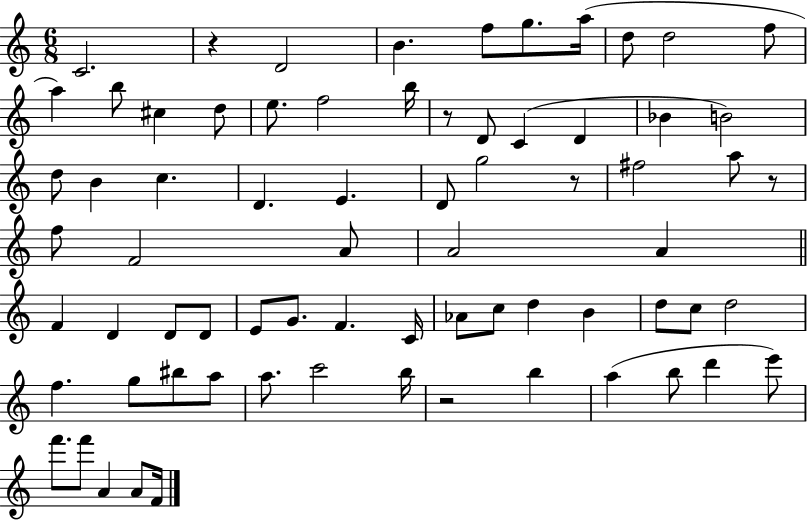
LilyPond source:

{
  \clef treble
  \numericTimeSignature
  \time 6/8
  \key c \major
  c'2. | r4 d'2 | b'4. f''8 g''8. a''16( | d''8 d''2 f''8 | \break a''4) b''8 cis''4 d''8 | e''8. f''2 b''16 | r8 d'8 c'4( d'4 | bes'4 b'2) | \break d''8 b'4 c''4. | d'4. e'4. | d'8 g''2 r8 | fis''2 a''8 r8 | \break f''8 f'2 a'8 | a'2 a'4 | \bar "||" \break \key c \major f'4 d'4 d'8 d'8 | e'8 g'8. f'4. c'16 | aes'8 c''8 d''4 b'4 | d''8 c''8 d''2 | \break f''4. g''8 bis''8 a''8 | a''8. c'''2 b''16 | r2 b''4 | a''4( b''8 d'''4 e'''8) | \break f'''8. f'''8 a'4 a'8 f'16 | \bar "|."
}